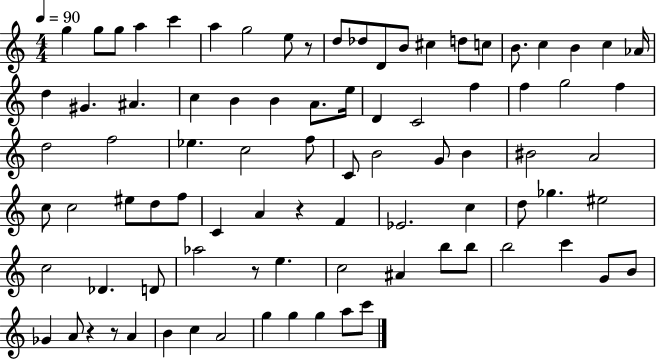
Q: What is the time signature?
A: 4/4